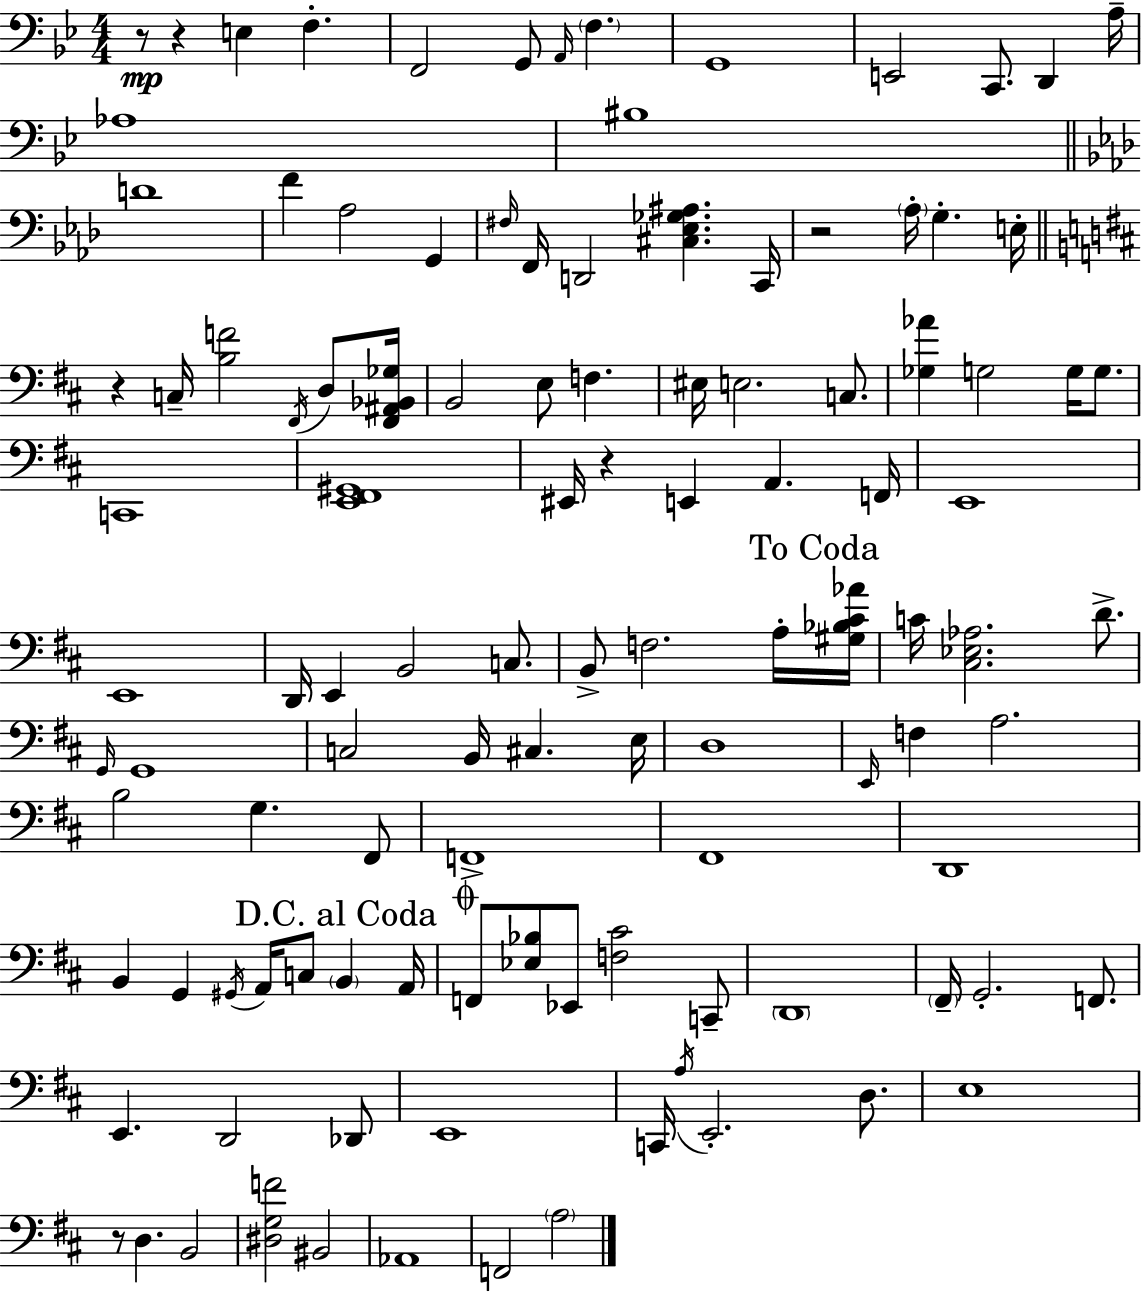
R/e R/q E3/q F3/q. F2/h G2/e {A2/s} F3/q. G2/w E2/h C2/e. D2/q A3/s Ab3/w B#3/w D4/w F4/q Ab3/h G2/q {F#3/s} F2/s D2/h [C#3,Eb3,Gb3,A#3]/q. C2/s R/h Ab3/s G3/q. E3/s R/q C3/s [B3,F4]/h {F#2/s} D3/e [F#2,A#2,Bb2,Gb3]/s B2/h E3/e F3/q. E#3/s E3/h. C3/e. [Gb3,Ab4]/q G3/h G3/s G3/e. C2/w [E2,F#2,G#2]/w E#2/s R/q E2/q A2/q. F2/s E2/w E2/w D2/s E2/q B2/h C3/e. B2/e F3/h. A3/s [G#3,Bb3,C#4,Ab4]/s C4/s [C#3,Eb3,Ab3]/h. D4/e. {G2/s} G2/w C3/h B2/s C#3/q. E3/s D3/w {E2/s} F3/q A3/h. B3/h G3/q. F#2/e F2/w F#2/w D2/w B2/q G2/q {G#2/s} A2/s C3/e B2/q A2/s F2/e [Eb3,Bb3]/e Eb2/e [F3,C#4]/h C2/e D2/w F#2/s G2/h. F2/e. E2/q. D2/h Db2/e E2/w C2/s {A3/s} E2/h. D3/e. E3/w R/e D3/q. B2/h [D#3,G3,F4]/h B#2/h Ab2/w F2/h A3/h